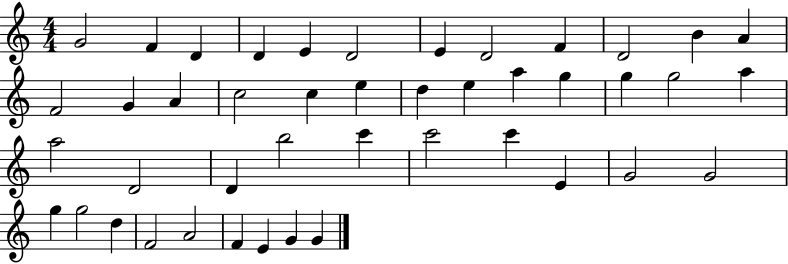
X:1
T:
M:4/4
L:1/8
K:C
G4 F2 D2 | D2 E2 D4 | E2 D4 F2 | D4 B2 A2 |
F4 G2 A2 | c4 c2 e2 | d2 e2 a2 g2 | g2 g4 a2 |
a4 D4 | D2 b4 c'2 | c'4 c'2 E2 | G4 G4 |
g2 g4 d2 | F4 A4 | F2 E2 G2 G2 |]